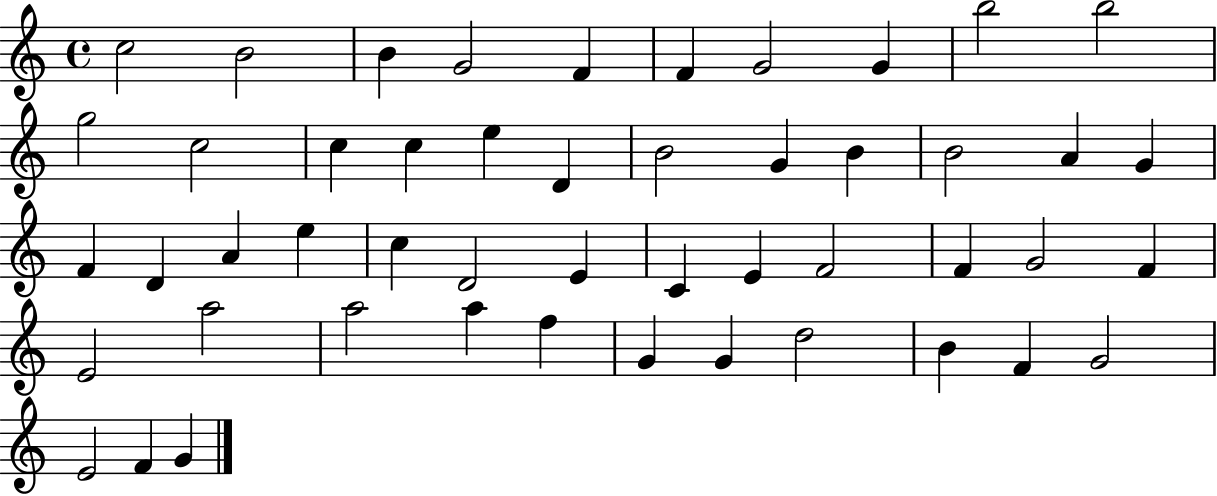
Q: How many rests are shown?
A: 0